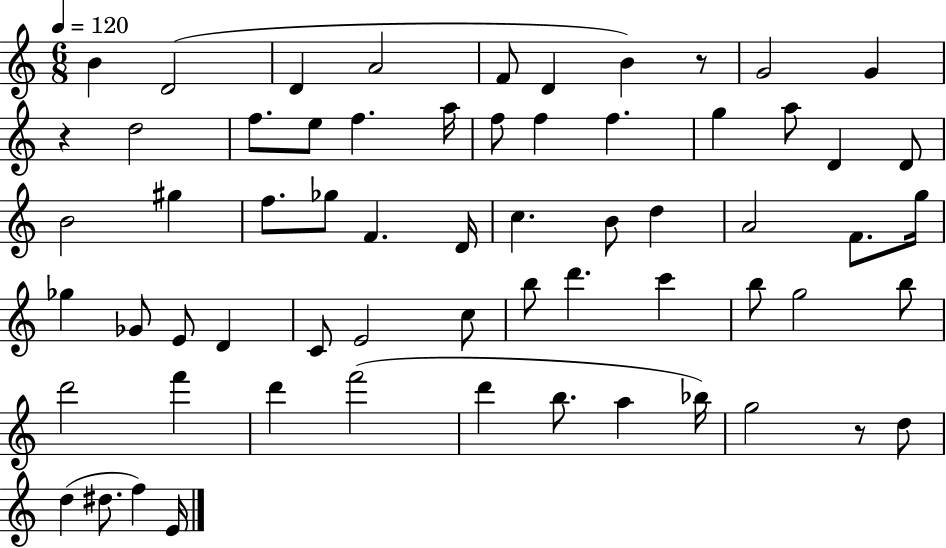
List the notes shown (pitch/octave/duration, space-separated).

B4/q D4/h D4/q A4/h F4/e D4/q B4/q R/e G4/h G4/q R/q D5/h F5/e. E5/e F5/q. A5/s F5/e F5/q F5/q. G5/q A5/e D4/q D4/e B4/h G#5/q F5/e. Gb5/e F4/q. D4/s C5/q. B4/e D5/q A4/h F4/e. G5/s Gb5/q Gb4/e E4/e D4/q C4/e E4/h C5/e B5/e D6/q. C6/q B5/e G5/h B5/e D6/h F6/q D6/q F6/h D6/q B5/e. A5/q Bb5/s G5/h R/e D5/e D5/q D#5/e. F5/q E4/s